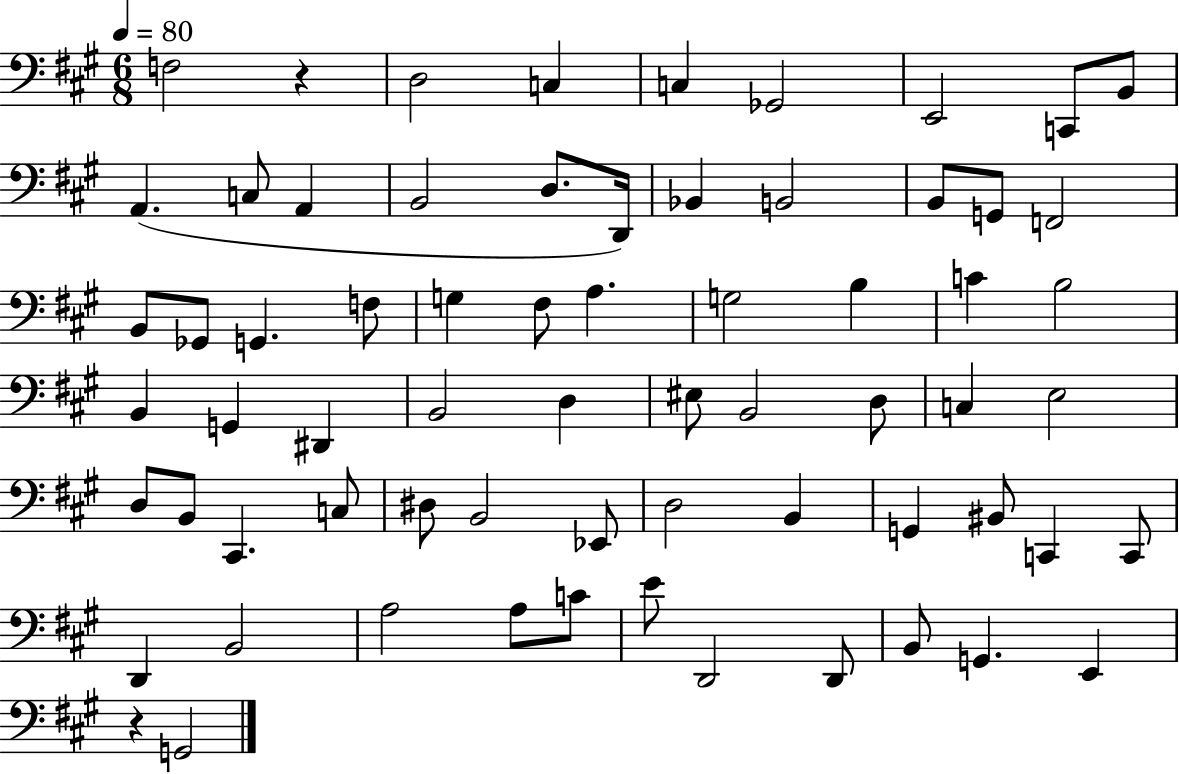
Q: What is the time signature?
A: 6/8